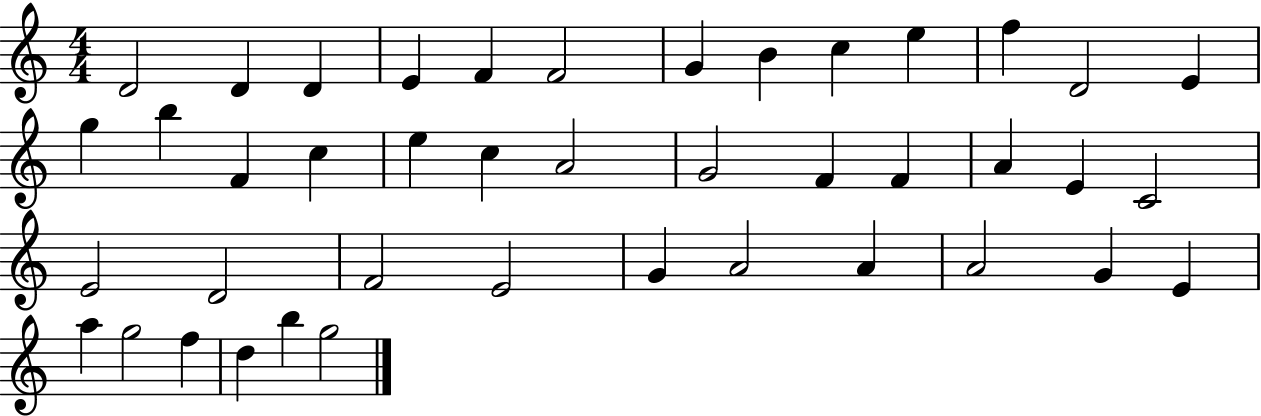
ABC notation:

X:1
T:
M:4/4
L:1/8
K:C
D4 D2 D2 | E2 F2 F4 | G2 B2 c2 e2 | f2 D4 E2 |
g2 b2 F2 c2 | e2 c2 A4 | G4 F2 F2 | A2 E2 C4 |
E4 D4 | F4 E4 | G2 A4 A2 | A4 G2 E2 |
a2 g4 f2 | d2 b2 g4 |]